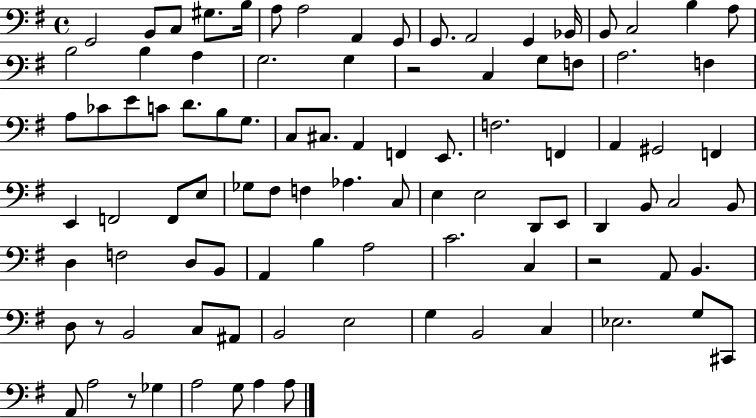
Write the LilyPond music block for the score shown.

{
  \clef bass
  \time 4/4
  \defaultTimeSignature
  \key g \major
  g,2 b,8 c8 gis8. b16 | a8 a2 a,4 g,8 | g,8. a,2 g,4 bes,16 | b,8 c2 b4 a8 | \break b2 b4 a4 | g2. g4 | r2 c4 g8 f8 | a2. f4 | \break a8 ces'8 e'8 c'8 d'8. b8 g8. | c8 cis8. a,4 f,4 e,8. | f2. f,4 | a,4 gis,2 f,4 | \break e,4 f,2 f,8 e8 | ges8 fis8 f4 aes4. c8 | e4 e2 d,8 e,8 | d,4 b,8 c2 b,8 | \break d4 f2 d8 b,8 | a,4 b4 a2 | c'2. c4 | r2 a,8 b,4. | \break d8 r8 b,2 c8 ais,8 | b,2 e2 | g4 b,2 c4 | ees2. g8 cis,8 | \break a,8 a2 r8 ges4 | a2 g8 a4 a8 | \bar "|."
}